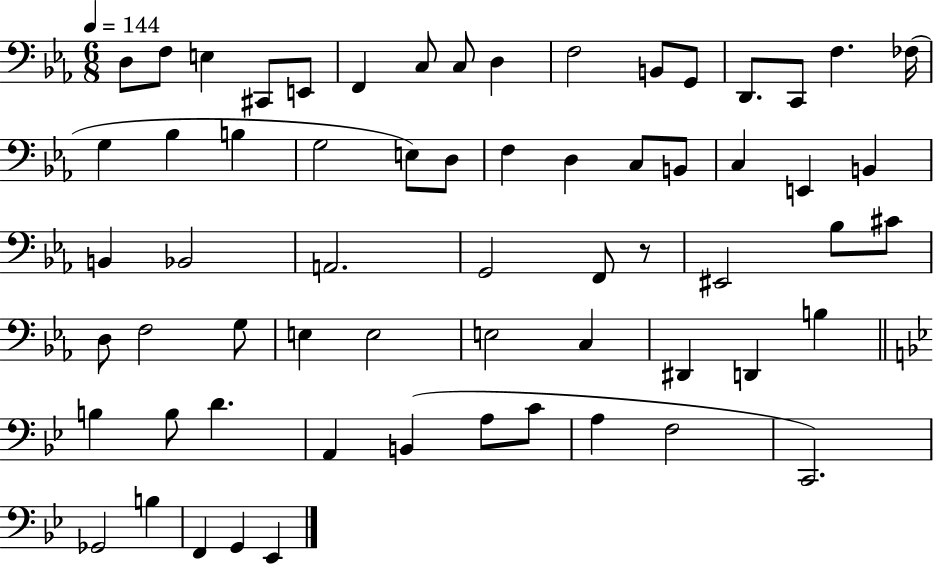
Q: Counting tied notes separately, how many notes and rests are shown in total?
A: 63